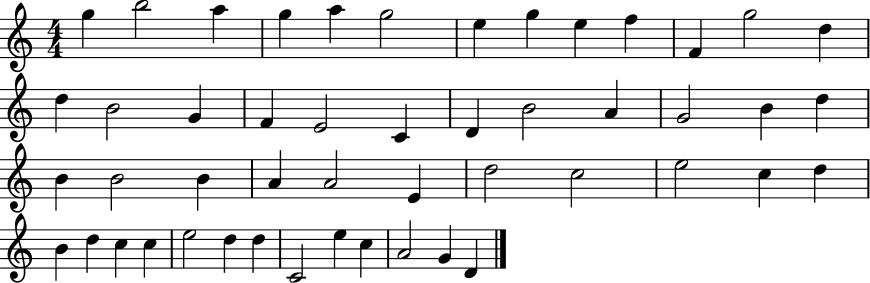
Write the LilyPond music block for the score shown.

{
  \clef treble
  \numericTimeSignature
  \time 4/4
  \key c \major
  g''4 b''2 a''4 | g''4 a''4 g''2 | e''4 g''4 e''4 f''4 | f'4 g''2 d''4 | \break d''4 b'2 g'4 | f'4 e'2 c'4 | d'4 b'2 a'4 | g'2 b'4 d''4 | \break b'4 b'2 b'4 | a'4 a'2 e'4 | d''2 c''2 | e''2 c''4 d''4 | \break b'4 d''4 c''4 c''4 | e''2 d''4 d''4 | c'2 e''4 c''4 | a'2 g'4 d'4 | \break \bar "|."
}